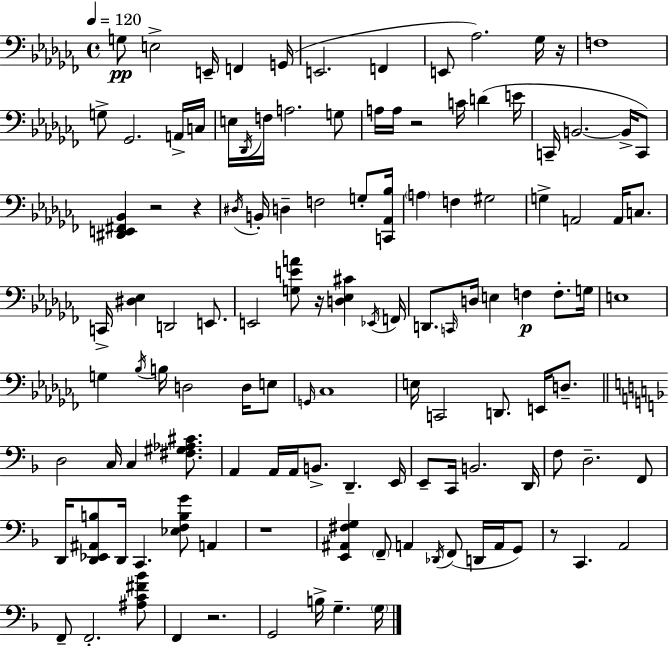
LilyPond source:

{
  \clef bass
  \time 4/4
  \defaultTimeSignature
  \key aes \minor
  \tempo 4 = 120
  g8\pp e2-> e,16-- f,4 g,16( | e,2. f,4 | e,8 aes2.) ges16 r16 | f1 | \break g8-> ges,2. a,16-> c16 | e16 \acciaccatura { des,16 } f16 a2. g8 | a16 a16 r2 c'16 d'4( e'16 | c,16-- b,2.~ b,16-> c,8) | \break <dis, e, fis, bes,>4 r2 r4 | \acciaccatura { dis16 } b,16-. d4-- f2 g8-. <c, aes, bes>16 | \parenthesize a4 f4 gis2 | g4-> a,2 a,16 c8. | \break c,16-> <dis ees>4 d,2 e,8. | e,2 <g e' a'>8 r16 <d ees cis'>4 \acciaccatura { ees,16 } f,16 | d,8. \grace { c,16 } d16 e4 f4\p f8.-. g16 | e1 | \break g4 \acciaccatura { bes16 } b16 d2 d16 e8 | \grace { g,16 } ces1 | e16 c,2 d,8. e,16 d8.-- | \bar "||" \break \key f \major d2 c16 c4 <fis gis aes cis'>8. | a,4 a,16 a,16 b,8.-> d,4.-- e,16 | e,8-- c,16 b,2. d,16 | f8 d2.-- f,8 | \break d,16 <d, ees, ais, b>8 d,16 c,4. <ees f b g'>8 a,4 | r1 | <e, ais, fis g>4 \parenthesize f,8-- a,4 \acciaccatura { des,16 }( f,8 d,16 a,16 g,8) | r8 c,4. a,2 | \break f,8-- f,2.-. <ais c' fis' bes'>8 | f,4 r2. | g,2 b16-> g4.-- \parenthesize g16 | \bar "|."
}